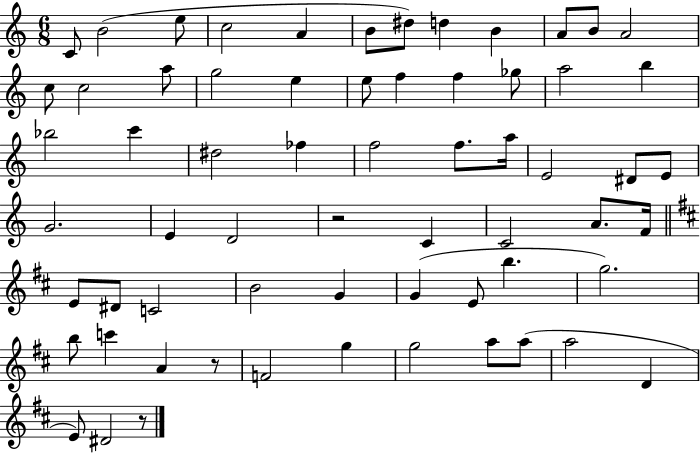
C4/e B4/h E5/e C5/h A4/q B4/e D#5/e D5/q B4/q A4/e B4/e A4/h C5/e C5/h A5/e G5/h E5/q E5/e F5/q F5/q Gb5/e A5/h B5/q Bb5/h C6/q D#5/h Fb5/q F5/h F5/e. A5/s E4/h D#4/e E4/e G4/h. E4/q D4/h R/h C4/q C4/h A4/e. F4/s E4/e D#4/e C4/h B4/h G4/q G4/q E4/e B5/q. G5/h. B5/e C6/q A4/q R/e F4/h G5/q G5/h A5/e A5/e A5/h D4/q E4/e D#4/h R/e